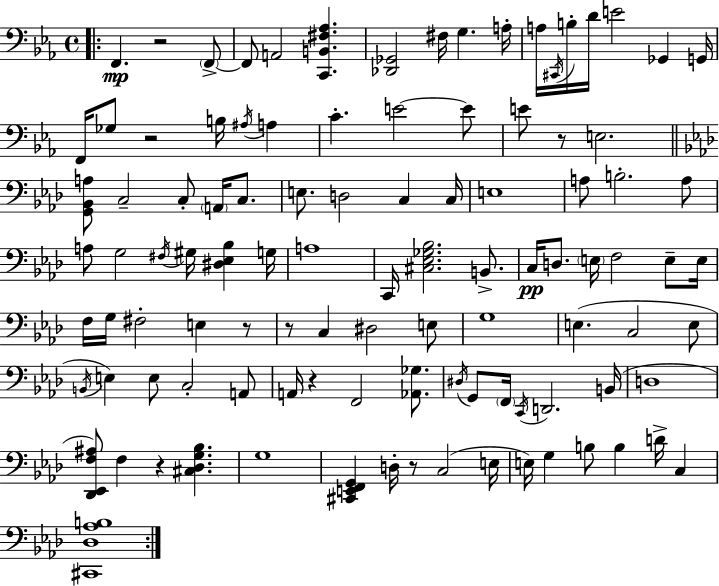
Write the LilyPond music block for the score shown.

{
  \clef bass
  \time 4/4
  \defaultTimeSignature
  \key c \minor
  \repeat volta 2 { \bar ".|:" f,4.\mp r2 \parenthesize f,8->~ | f,8 a,2 <c, b, fis aes>4. | <des, ges,>2 fis16 g4. a16-. | a16 \acciaccatura { cis,16 } b16-. d'16 e'2 ges,4 g,16 | \break f,16 ges8 r2 b16 \acciaccatura { ais16 } a4 | c'4.-. e'2~ e'8 | e'8 r8 e2. | \bar "||" \break \key aes \major <g, bes, a>8 c2-- c8-. \parenthesize a,16 c8. | e8. d2 c4 c16 | e1 | a8 b2.-. a8 | \break a8 g2 \acciaccatura { fis16 } gis16 <dis ees bes>4 g16 | a1 | c,16 <cis ees ges bes>2. b,8.-> | c16\pp d8. \parenthesize e16 f2 e8-- e16 | \break f16 g16 fis2-. e4 r8 | r8 c4 dis2 e8 | g1 | e4.( c2 e8 | \break \acciaccatura { b,16 }) e4 e8 c2-. a,8 | a,16 r4 f,2 <aes, ges>8. | \acciaccatura { dis16 } g,8 \parenthesize f,16 \acciaccatura { c,16 } d,2. b,16( | d1 | \break <des, ees, f ais>8) f4 r4 <cis des g bes>4. | g1 | <cis, e, f, g,>4 d16-. r8 c2( e16 | e16) g4 b8 b4 d'16-> c4 | \break <cis, des aes b>1 | }
}